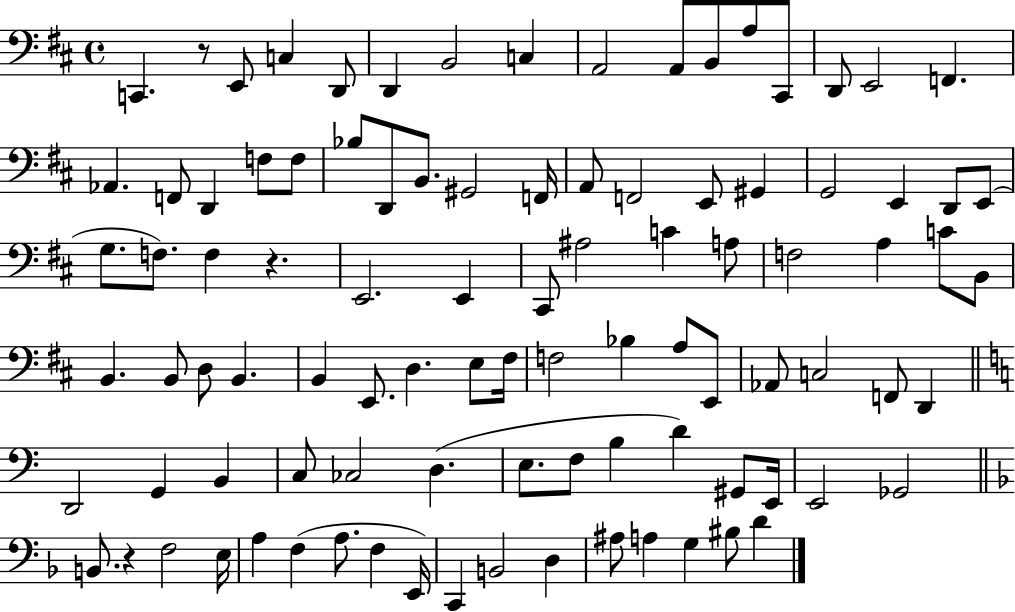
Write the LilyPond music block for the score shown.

{
  \clef bass
  \time 4/4
  \defaultTimeSignature
  \key d \major
  c,4. r8 e,8 c4 d,8 | d,4 b,2 c4 | a,2 a,8 b,8 a8 cis,8 | d,8 e,2 f,4. | \break aes,4. f,8 d,4 f8 f8 | bes8 d,8 b,8. gis,2 f,16 | a,8 f,2 e,8 gis,4 | g,2 e,4 d,8 e,8( | \break g8. f8.) f4 r4. | e,2. e,4 | cis,8 ais2 c'4 a8 | f2 a4 c'8 b,8 | \break b,4. b,8 d8 b,4. | b,4 e,8. d4. e8 fis16 | f2 bes4 a8 e,8 | aes,8 c2 f,8 d,4 | \break \bar "||" \break \key c \major d,2 g,4 b,4 | c8 ces2 d4.( | e8. f8 b4 d'4) gis,8 e,16 | e,2 ges,2 | \break \bar "||" \break \key f \major b,8. r4 f2 e16 | a4 f4( a8. f4 e,16) | c,4 b,2 d4 | ais8 a4 g4 bis8 d'4 | \break \bar "|."
}